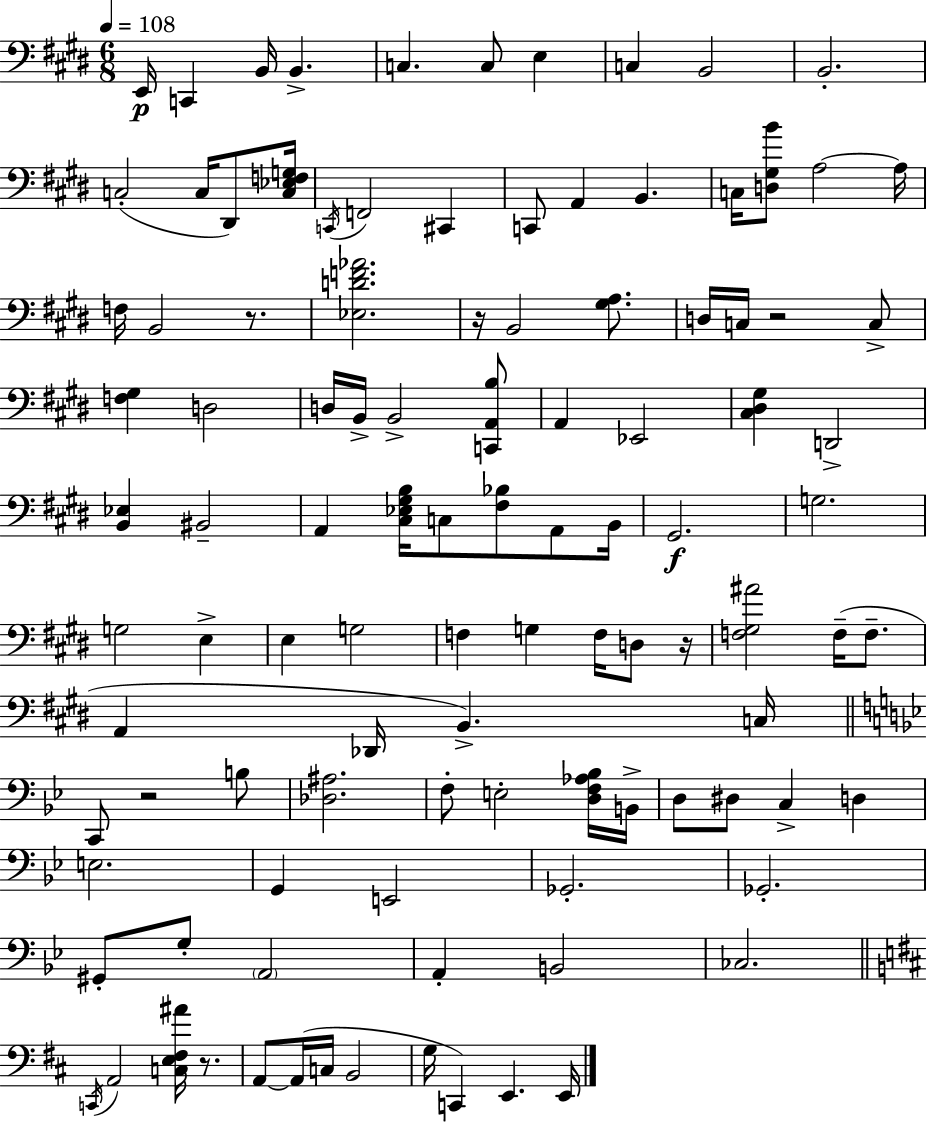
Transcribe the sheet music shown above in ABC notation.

X:1
T:
M:6/8
L:1/8
Q:1/4=108
K:E clef=bass
!p!E,,/2 =C,,2 B,,/2 !accent!B,,3 | =C,3 =C, E,2 | =C,2 B,,4 | .B,,6 |
(.=C,4 =C,/2 D,,) [=C,_E,=F,=G,]/2 | {/=C,,/2} =F,,4 ^C,,2 | =C,, A,,2 B,,3 | =C,/2 [=D,G,B] A,4- A,/2 |
=F,/2 B,,4 z3/2 | [_E,=D=F_A]6 | z/2 B,,4 [G,A,]3/2 | =D,/2 =C,/2 z4 !accent!=C, |
[=F,G,]2 =D,4 | =D,/2 !accent!B,,/2 !accent!B,,4 [=C,,A,,B,] | A,,2 _E,,4 | [C,D,G,]2 !accent!=D,,4 |
[B,,_E,]2 !tenuto!^B,,4 | A,,2 [C,_E,G,B,]/2 =C, [F,_B,] A,, =B,,/2 | !f!G,,6 | =G,6 |
=G,4 !accent!E,2 | E,2 =G,4 | =F,2 =G,2 =F,/2 =D, z/2 | [=F,G,^A]4 (!tenuto!=F,/2 !tenuto!=F,3/2 |
A,,2 _D,,/2 !accent!B,,3) =C,/2 ||
K:Bb clef=bass
C,, z4 =B, | [_D,^A,]6 | .F, .=E,4 [D,F,_A,B,]/2 !accent!=B,,/2 | D, ^D, !accent!C,2 =D,2 |
=E,6 | G,,2 =E,,4 | ._G,,6 | ._G,,6 |
.^G,, .=G, A,,4 | .A,,2 =B,,4 | _C,6 ||
K:D clef=bass
{/=C,,/2} A,,4 [=C,E,F,^A]/2 z3/2 | A,,- (A,,/2 =C,/2 B,,4 | G,/2 =C,,2) E,,3 E,,/2 |]